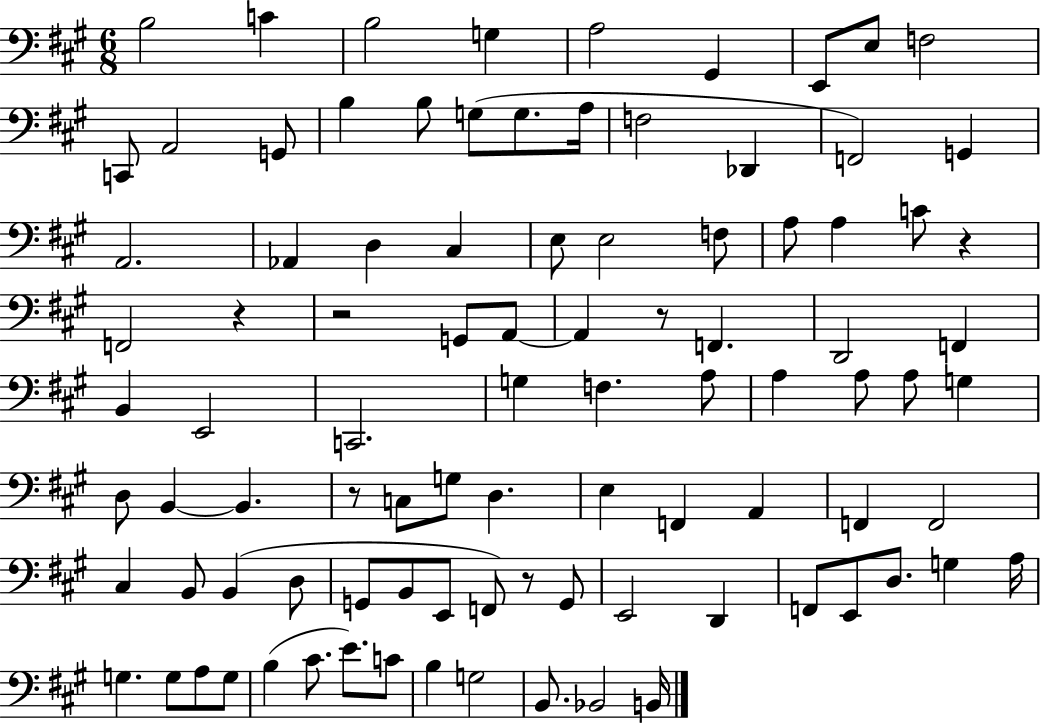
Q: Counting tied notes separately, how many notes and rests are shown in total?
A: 94